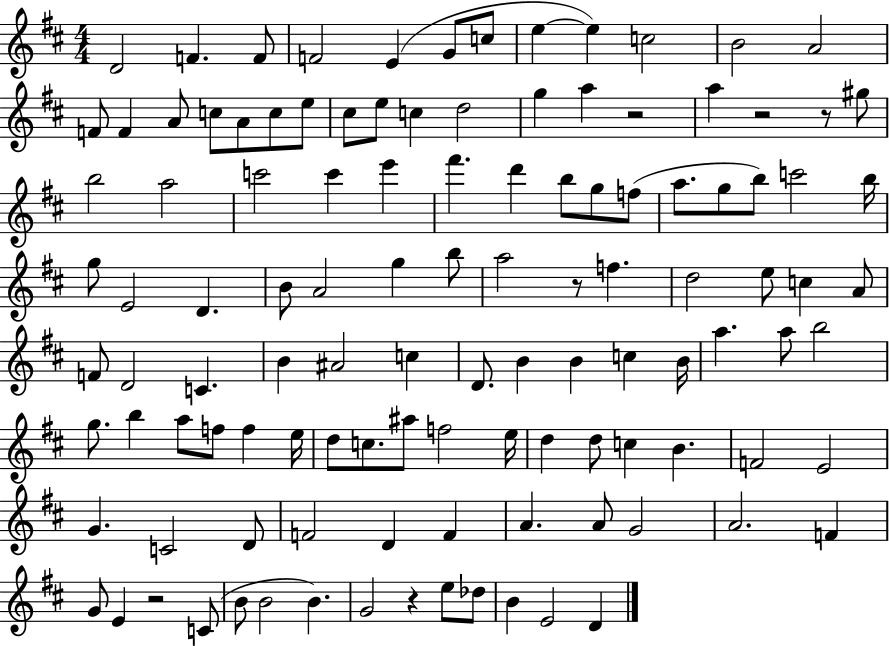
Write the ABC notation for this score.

X:1
T:
M:4/4
L:1/8
K:D
D4 =F3 =F | =F4 (E2 G =c | e2- e2) =c4 | B4 A4 |
=F =F2 A =c A =c e | c e =c2 d4 | g2 a2 z4 | a2 z4 z ^g |
b4 a4 | =c'4 =c'2 e'2 | f'3 d'2 b g (=f | a3/2 g b) =c'4 b/2 |
g E4 D3 | B A4 g2 b | a4 z =f3 | d4 e =c2 A |
=F D4 =C3 | B2 ^A4 =c2 | D3/2 B2 B2 =c2 B/2 | a3 a b4 |
g3/2 b2 a =f =f2 e/2 | d =c3/2 ^a =f4 e/2 | d2 d =c2 B3 | =F4 E4 |
G3 =C4 D | =F4 D2 =F2 | A3 A G4 | A6 =F2 |
G E2 z4 (=C | B B4 B3) | G4 z2 e _d | B2 E4 D2 |]